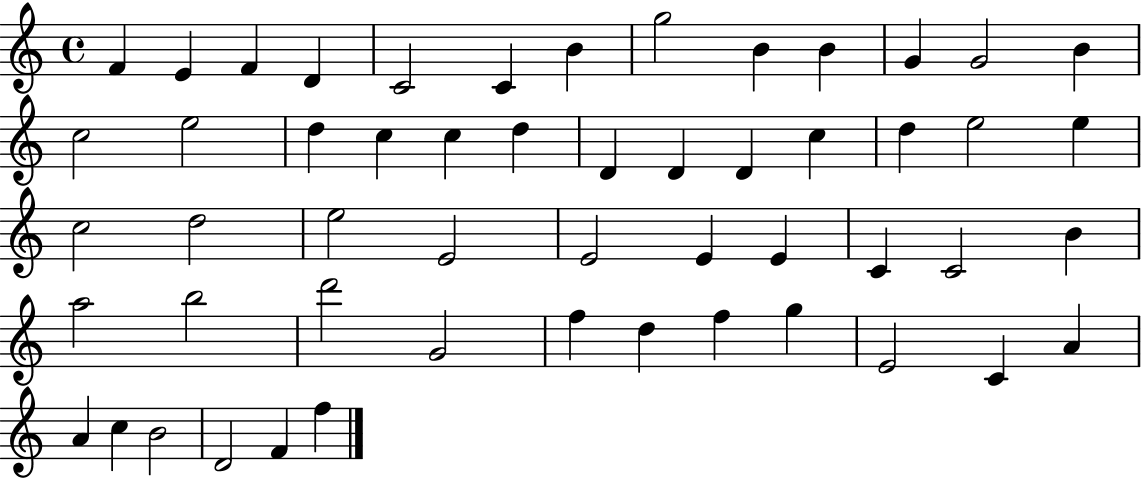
F4/q E4/q F4/q D4/q C4/h C4/q B4/q G5/h B4/q B4/q G4/q G4/h B4/q C5/h E5/h D5/q C5/q C5/q D5/q D4/q D4/q D4/q C5/q D5/q E5/h E5/q C5/h D5/h E5/h E4/h E4/h E4/q E4/q C4/q C4/h B4/q A5/h B5/h D6/h G4/h F5/q D5/q F5/q G5/q E4/h C4/q A4/q A4/q C5/q B4/h D4/h F4/q F5/q